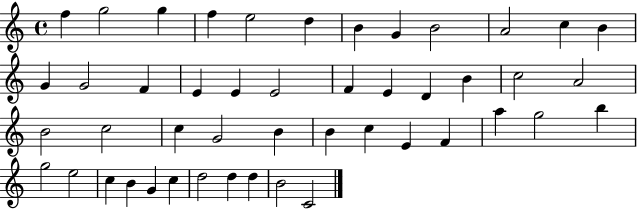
F5/q G5/h G5/q F5/q E5/h D5/q B4/q G4/q B4/h A4/h C5/q B4/q G4/q G4/h F4/q E4/q E4/q E4/h F4/q E4/q D4/q B4/q C5/h A4/h B4/h C5/h C5/q G4/h B4/q B4/q C5/q E4/q F4/q A5/q G5/h B5/q G5/h E5/h C5/q B4/q G4/q C5/q D5/h D5/q D5/q B4/h C4/h